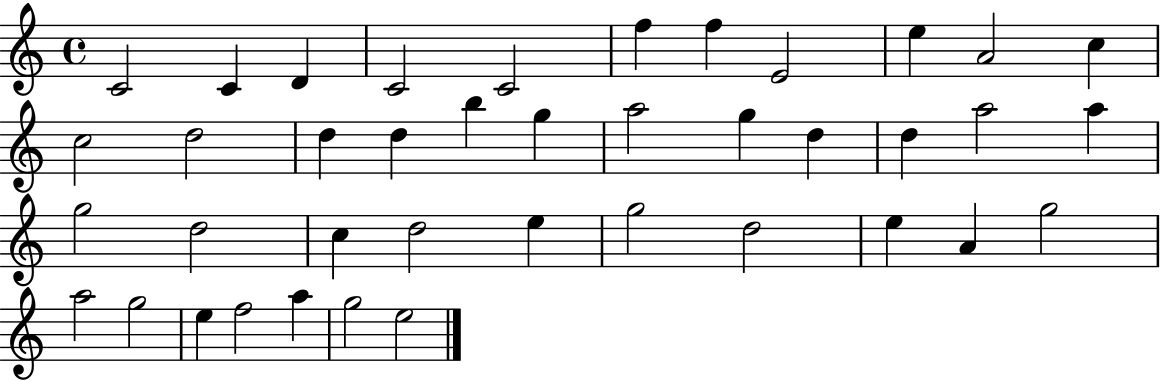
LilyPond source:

{
  \clef treble
  \time 4/4
  \defaultTimeSignature
  \key c \major
  c'2 c'4 d'4 | c'2 c'2 | f''4 f''4 e'2 | e''4 a'2 c''4 | \break c''2 d''2 | d''4 d''4 b''4 g''4 | a''2 g''4 d''4 | d''4 a''2 a''4 | \break g''2 d''2 | c''4 d''2 e''4 | g''2 d''2 | e''4 a'4 g''2 | \break a''2 g''2 | e''4 f''2 a''4 | g''2 e''2 | \bar "|."
}